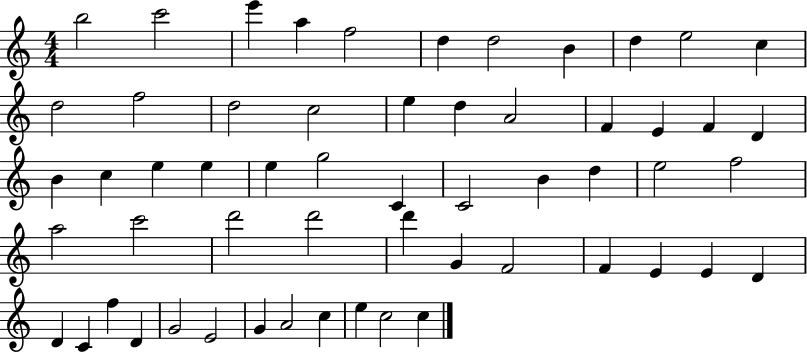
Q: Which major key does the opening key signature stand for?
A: C major